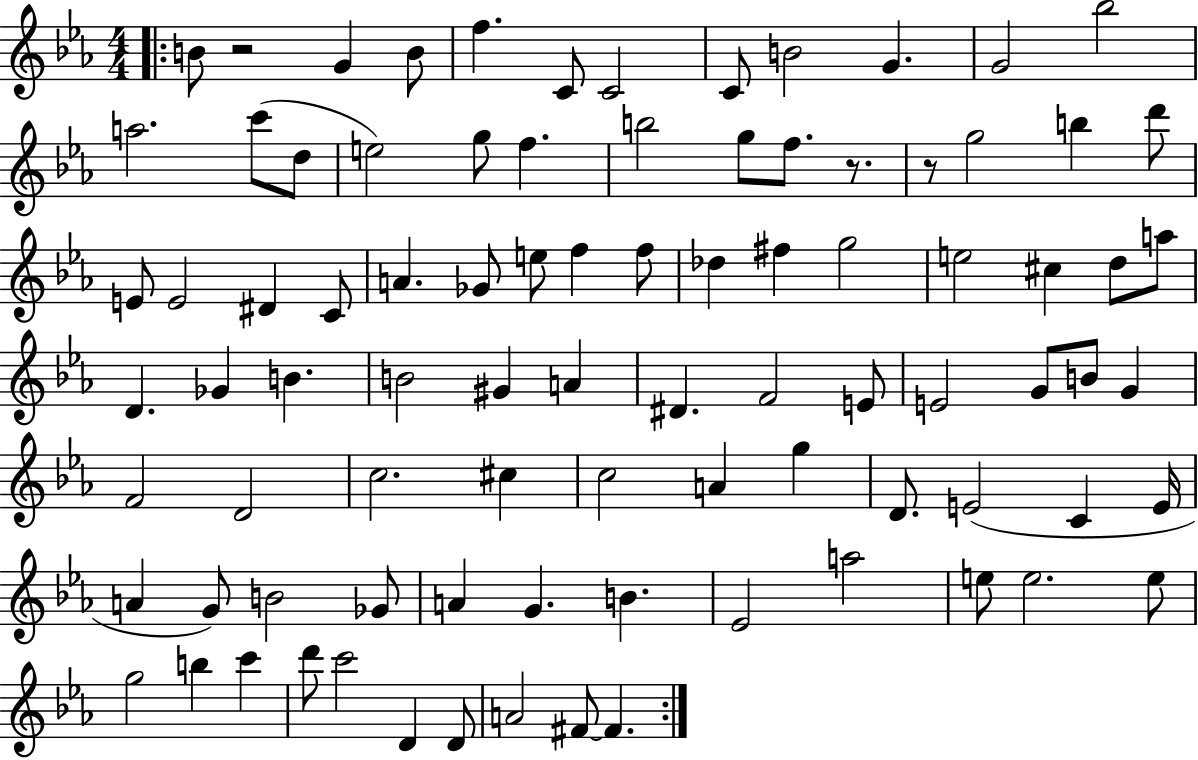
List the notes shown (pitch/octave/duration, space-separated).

B4/e R/h G4/q B4/e F5/q. C4/e C4/h C4/e B4/h G4/q. G4/h Bb5/h A5/h. C6/e D5/e E5/h G5/e F5/q. B5/h G5/e F5/e. R/e. R/e G5/h B5/q D6/e E4/e E4/h D#4/q C4/e A4/q. Gb4/e E5/e F5/q F5/e Db5/q F#5/q G5/h E5/h C#5/q D5/e A5/e D4/q. Gb4/q B4/q. B4/h G#4/q A4/q D#4/q. F4/h E4/e E4/h G4/e B4/e G4/q F4/h D4/h C5/h. C#5/q C5/h A4/q G5/q D4/e. E4/h C4/q E4/s A4/q G4/e B4/h Gb4/e A4/q G4/q. B4/q. Eb4/h A5/h E5/e E5/h. E5/e G5/h B5/q C6/q D6/e C6/h D4/q D4/e A4/h F#4/e F#4/q.